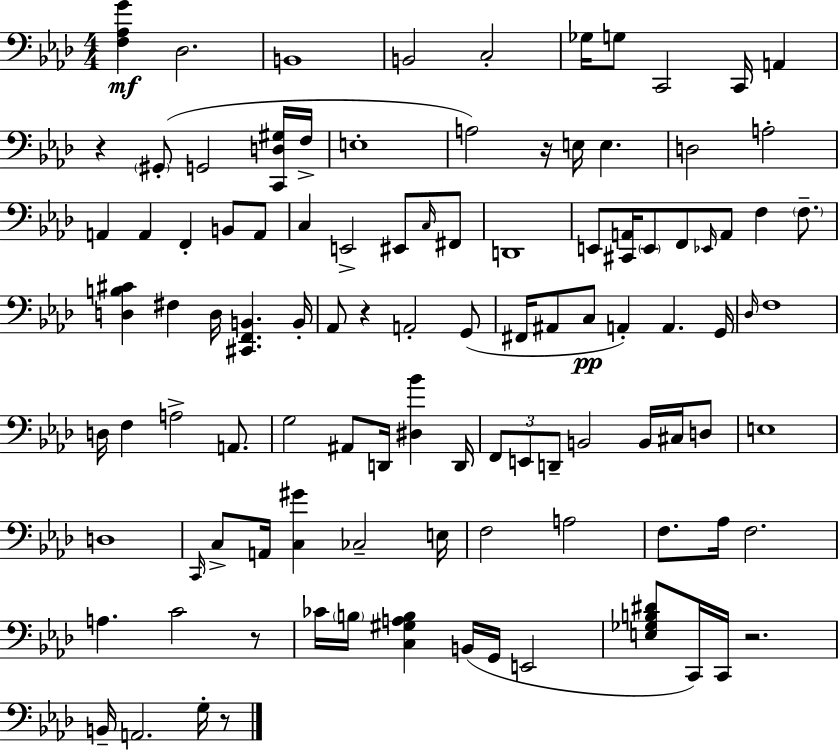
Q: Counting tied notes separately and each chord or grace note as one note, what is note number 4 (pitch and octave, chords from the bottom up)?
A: B2